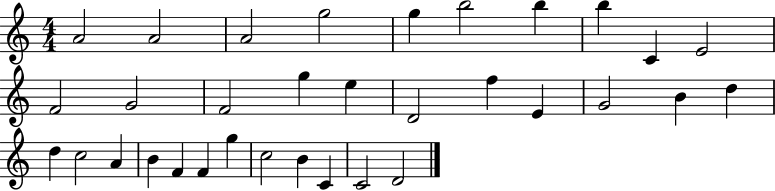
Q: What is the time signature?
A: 4/4